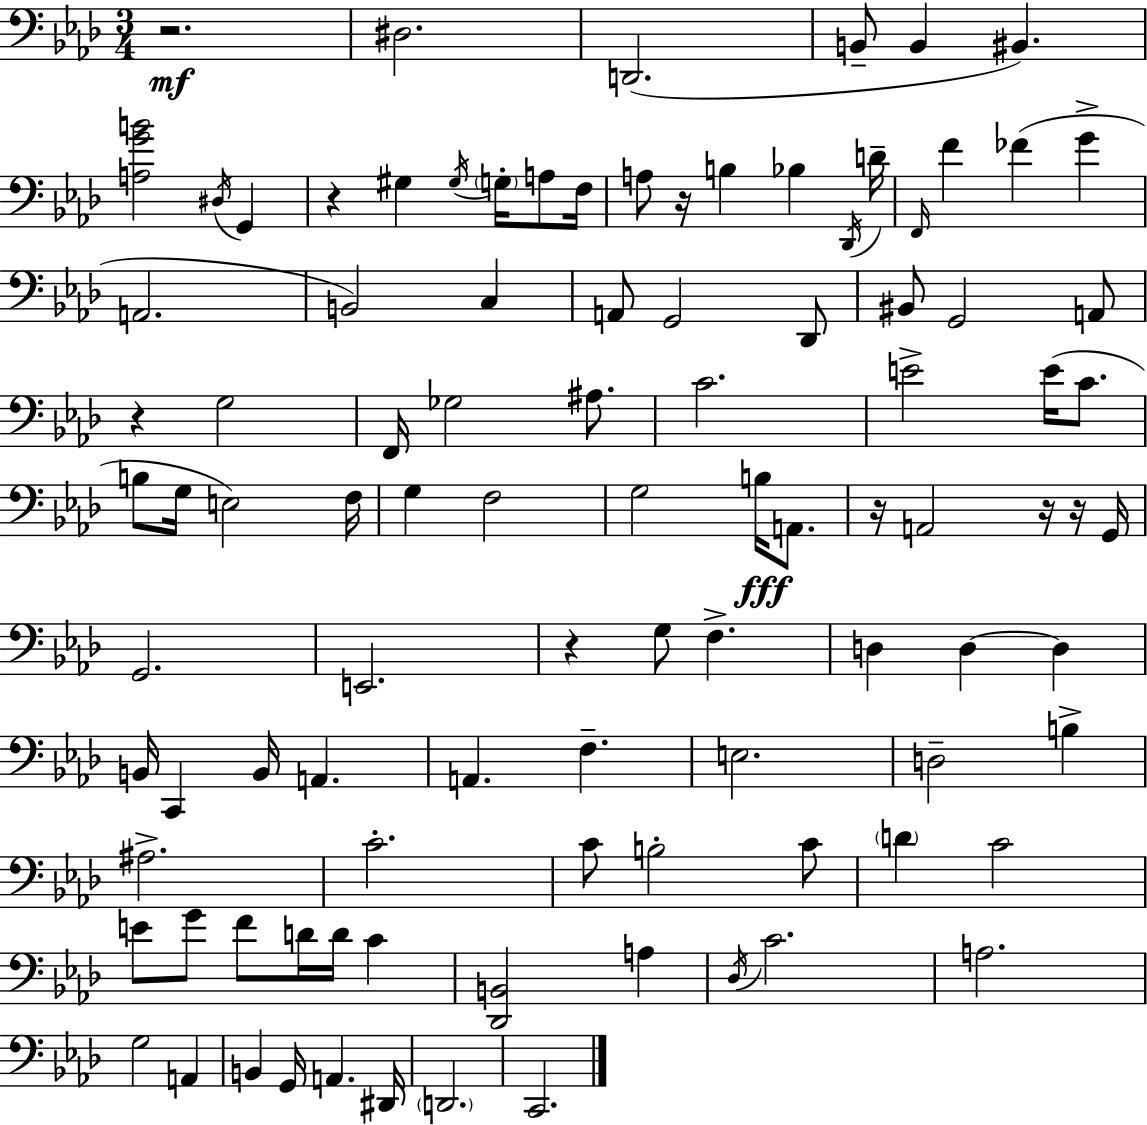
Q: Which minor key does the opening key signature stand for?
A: F minor